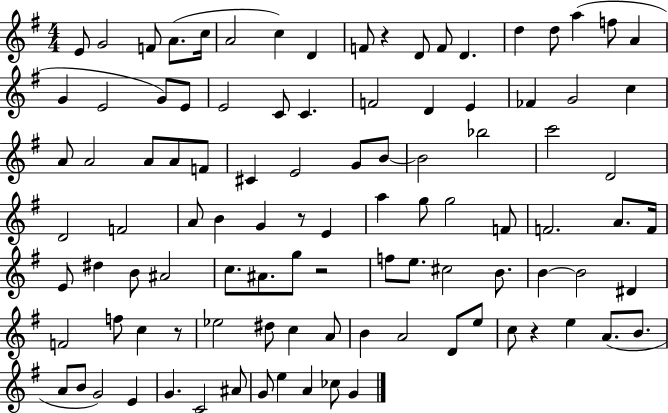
{
  \clef treble
  \numericTimeSignature
  \time 4/4
  \key g \major
  e'8 g'2 f'8 a'8.( c''16 | a'2 c''4) d'4 | f'8 r4 d'8 f'8 d'4. | d''4 d''8 a''4( f''8 a'4 | \break g'4 e'2 g'8) e'8 | e'2 c'8 c'4. | f'2 d'4 e'4 | fes'4 g'2 c''4 | \break a'8 a'2 a'8 a'8 f'8 | cis'4 e'2 g'8 b'8~ | b'2 bes''2 | c'''2 d'2 | \break d'2 f'2 | a'8 b'4 g'4 r8 e'4 | a''4 g''8 g''2 f'8 | f'2. a'8. f'16 | \break e'8 dis''4 b'8 ais'2 | c''8. ais'8. g''8 r2 | f''8 e''8. cis''2 b'8. | b'4~ b'2 dis'4 | \break f'2 f''8 c''4 r8 | ees''2 dis''8 c''4 a'8 | b'4 a'2 d'8 e''8 | c''8 r4 e''4 a'8.( b'8. | \break a'8 b'8 g'2) e'4 | g'4. c'2 ais'8 | g'8 e''4 a'4 ces''8 g'4 | \bar "|."
}